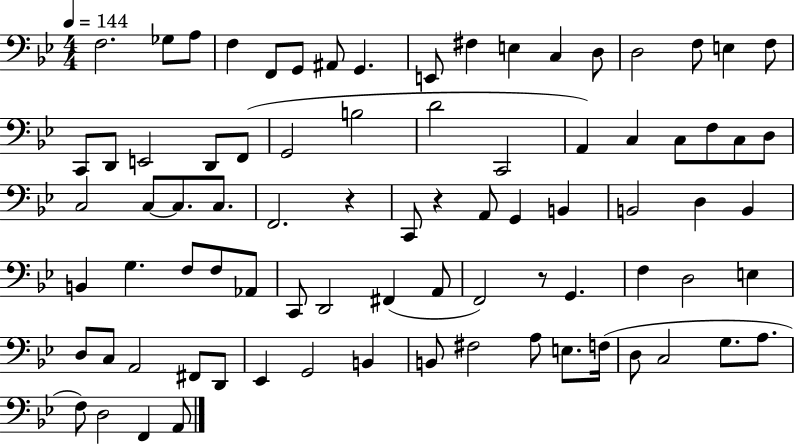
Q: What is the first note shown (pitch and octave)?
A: F3